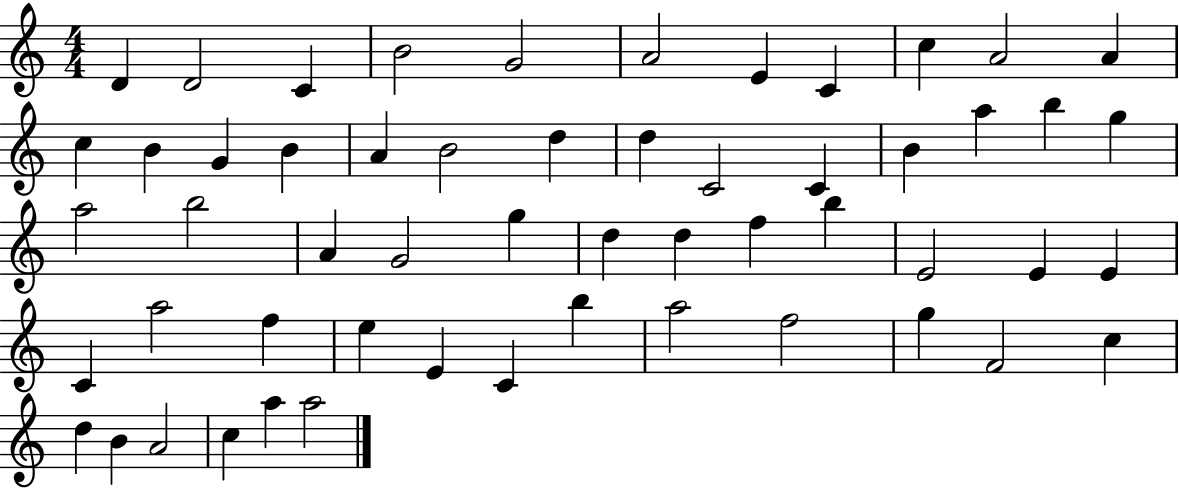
X:1
T:
M:4/4
L:1/8
K:C
D2 D4 C2 | B4 G4 | A4 E2 C2 | c2 A4 A2 |
c2 B2 G2 B2 | A2 B4 d2 | d2 C4 C2 | B2 a2 b2 g2 |
a4 b4 | A2 G4 g2 | d2 d2 f2 b2 | E4 E2 E2 |
C2 a4 f2 | e2 E2 C2 b2 | a4 f4 | g2 F4 c2 |
d2 B2 A4 | c2 a2 a4 |]